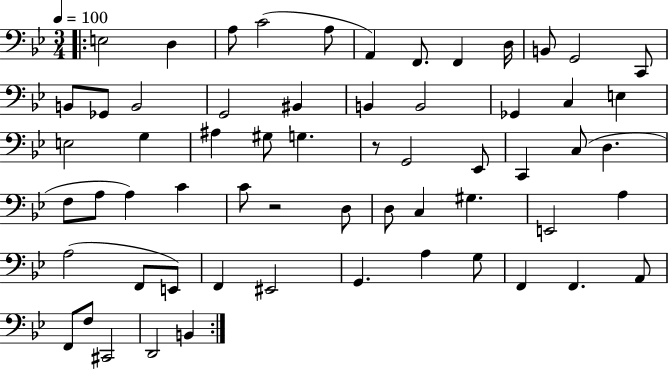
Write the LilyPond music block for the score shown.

{
  \clef bass
  \numericTimeSignature
  \time 3/4
  \key bes \major
  \tempo 4 = 100
  \repeat volta 2 { \bar ".|:" e2 d4 | a8 c'2( a8 | a,4) f,8. f,4 d16 | b,8 g,2 c,8 | \break b,8 ges,8 b,2 | g,2 bis,4 | b,4 b,2 | ges,4 c4 e4 | \break e2 g4 | ais4 gis8 g4. | r8 g,2 ees,8 | c,4 c8( d4. | \break f8 a8 a4) c'4 | c'8 r2 d8 | d8 c4 gis4. | e,2 a4 | \break a2( f,8 e,8) | f,4 eis,2 | g,4. a4 g8 | f,4 f,4. a,8 | \break f,8 f8 cis,2 | d,2 b,4 | }
}